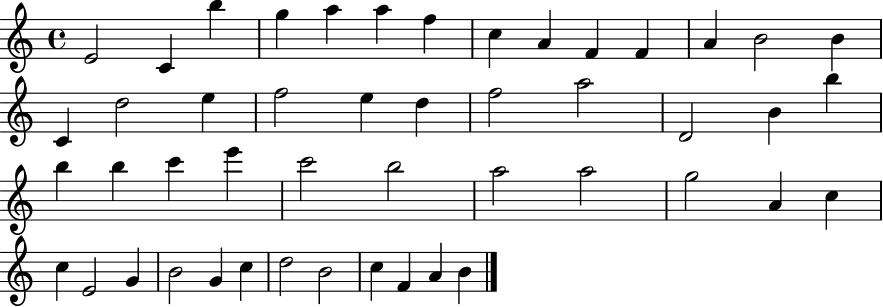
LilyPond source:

{
  \clef treble
  \time 4/4
  \defaultTimeSignature
  \key c \major
  e'2 c'4 b''4 | g''4 a''4 a''4 f''4 | c''4 a'4 f'4 f'4 | a'4 b'2 b'4 | \break c'4 d''2 e''4 | f''2 e''4 d''4 | f''2 a''2 | d'2 b'4 b''4 | \break b''4 b''4 c'''4 e'''4 | c'''2 b''2 | a''2 a''2 | g''2 a'4 c''4 | \break c''4 e'2 g'4 | b'2 g'4 c''4 | d''2 b'2 | c''4 f'4 a'4 b'4 | \break \bar "|."
}